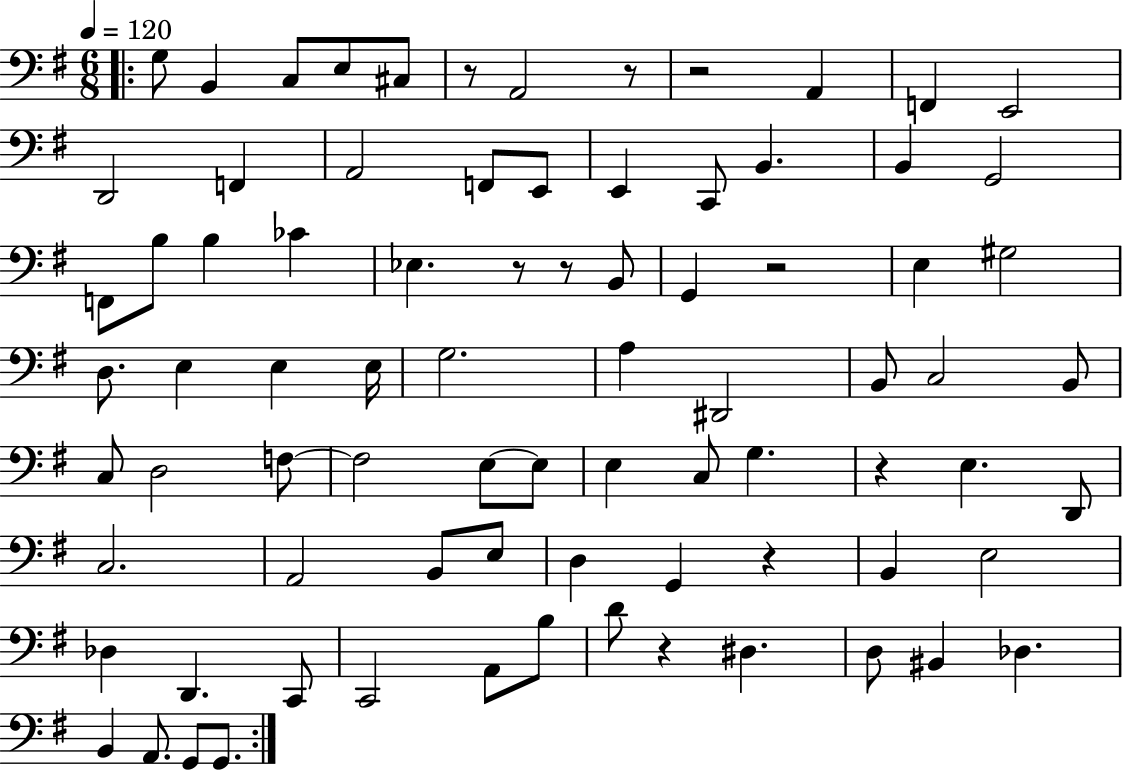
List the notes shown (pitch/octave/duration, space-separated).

G3/e B2/q C3/e E3/e C#3/e R/e A2/h R/e R/h A2/q F2/q E2/h D2/h F2/q A2/h F2/e E2/e E2/q C2/e B2/q. B2/q G2/h F2/e B3/e B3/q Cb4/q Eb3/q. R/e R/e B2/e G2/q R/h E3/q G#3/h D3/e. E3/q E3/q E3/s G3/h. A3/q D#2/h B2/e C3/h B2/e C3/e D3/h F3/e F3/h E3/e E3/e E3/q C3/e G3/q. R/q E3/q. D2/e C3/h. A2/h B2/e E3/e D3/q G2/q R/q B2/q E3/h Db3/q D2/q. C2/e C2/h A2/e B3/e D4/e R/q D#3/q. D3/e B#2/q Db3/q. B2/q A2/e. G2/e G2/e.